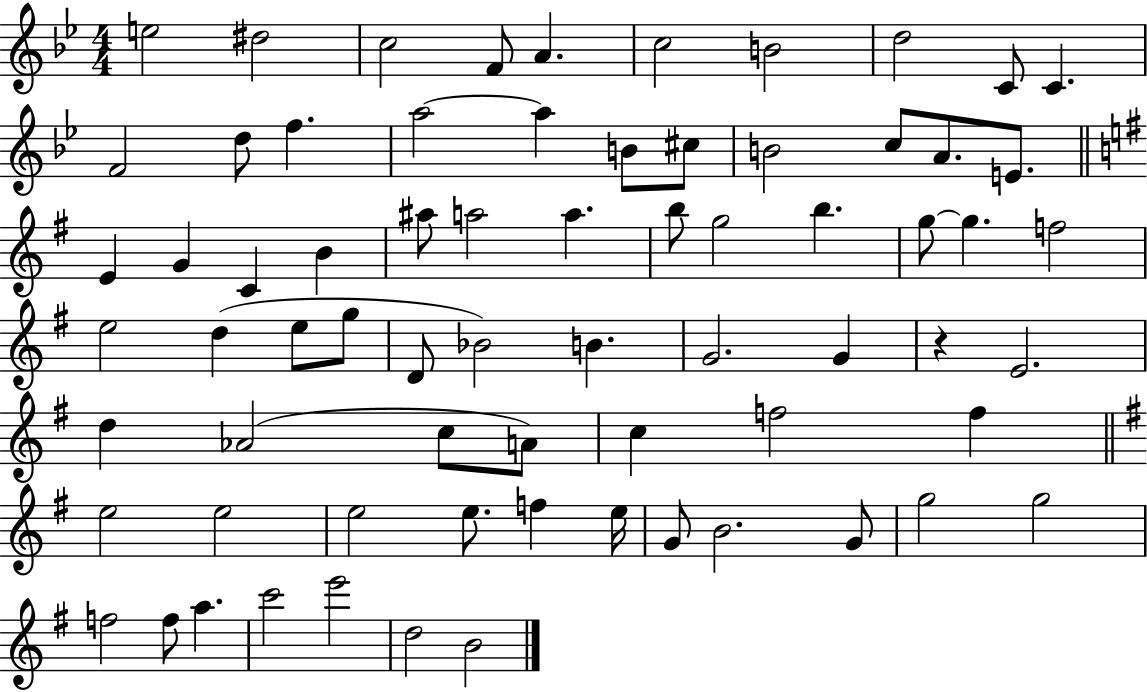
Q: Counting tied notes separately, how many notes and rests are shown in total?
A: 70